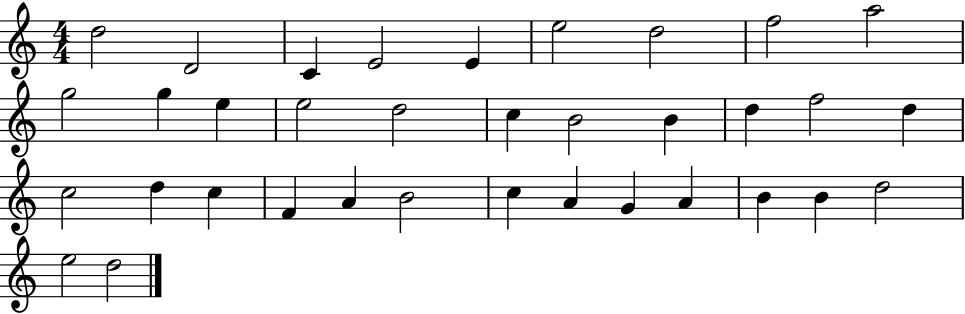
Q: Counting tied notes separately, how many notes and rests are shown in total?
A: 35